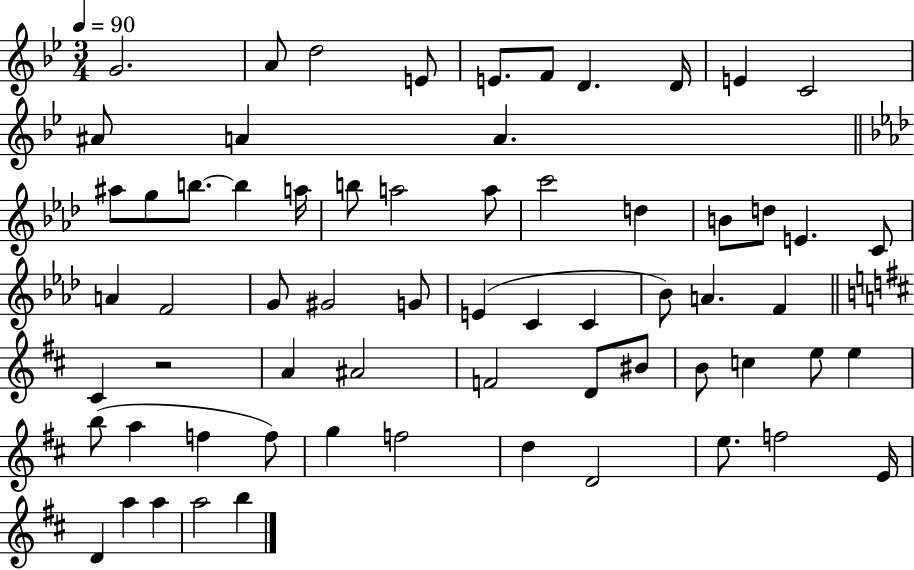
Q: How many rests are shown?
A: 1